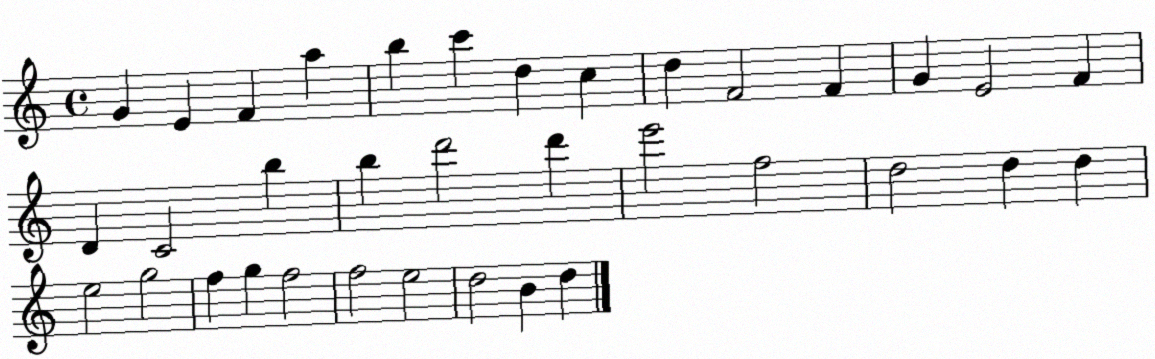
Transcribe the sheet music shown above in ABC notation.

X:1
T:
M:C
L:1/8
K:C
G2 E2 F2 a2 | b2 c'2 d2 c2 | d2 F4 F2 | G2 E4 F2 |
D2 C4 b2 | b2 d'4 d'2 | e'4 f4 | d4 d2 d2 |
e4 g4 | f2 g2 f4 | f4 e4 | d4 B2 d2 |]